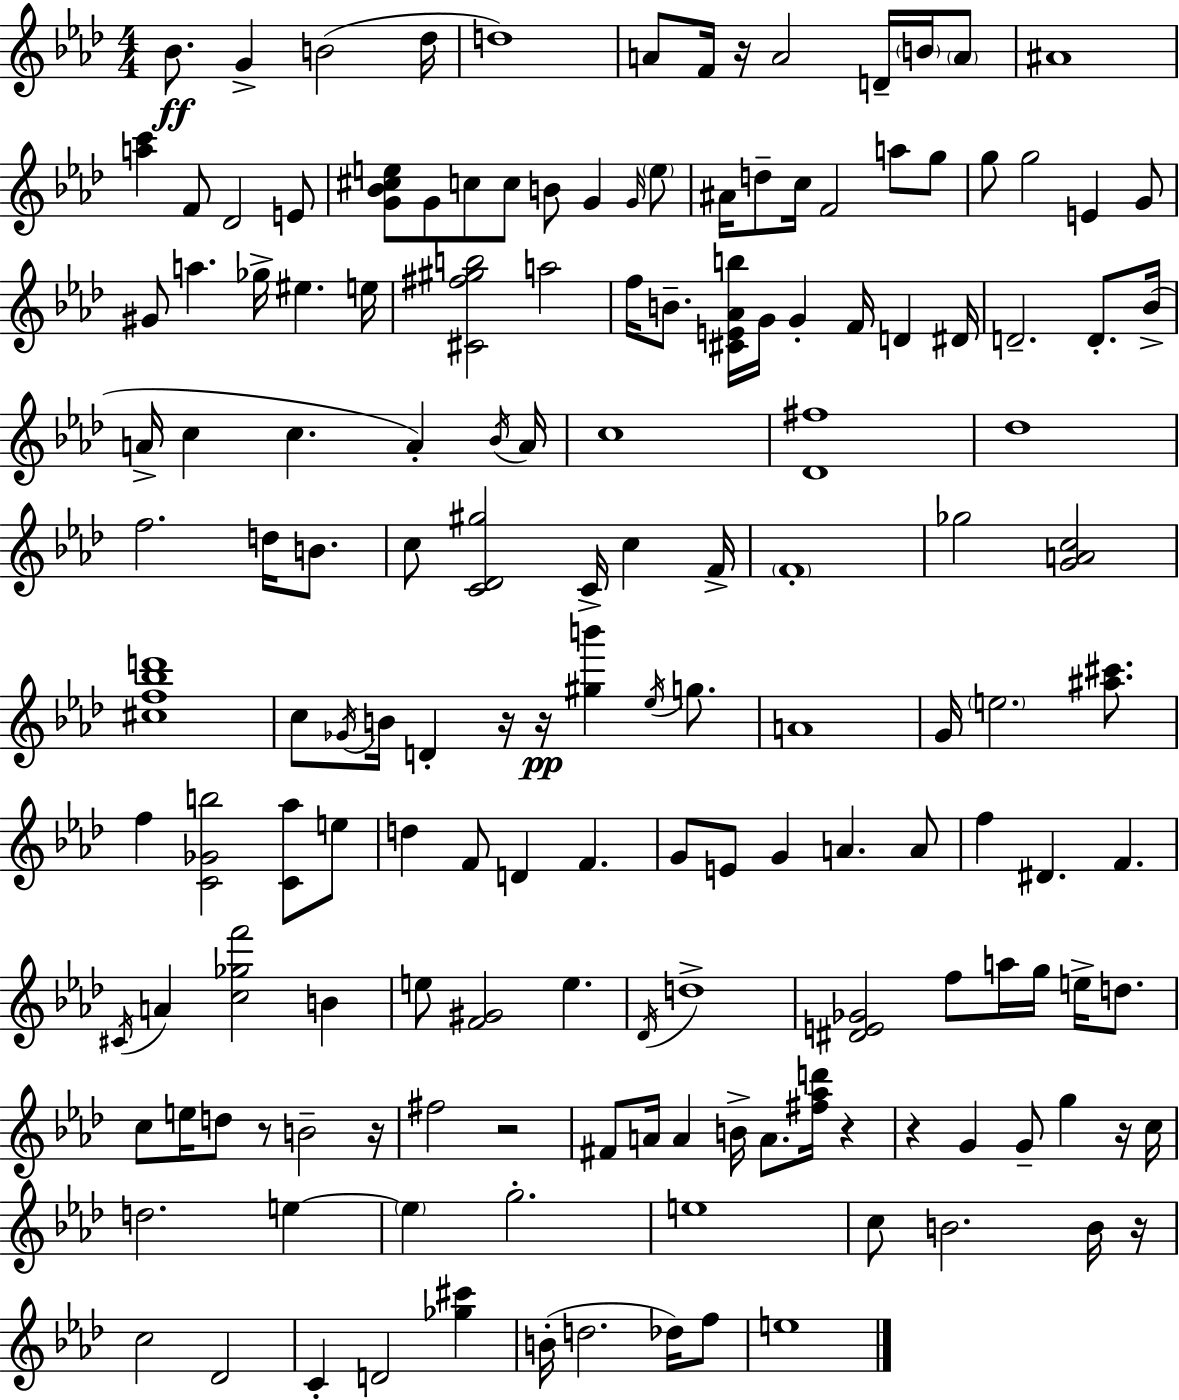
{
  \clef treble
  \numericTimeSignature
  \time 4/4
  \key f \minor
  bes'8.\ff g'4-> b'2( des''16 | d''1) | a'8 f'16 r16 a'2 d'16-- \parenthesize b'16 \parenthesize a'8 | ais'1 | \break <a'' c'''>4 f'8 des'2 e'8 | <g' bes' cis'' e''>8 g'8 c''8 c''8 b'8 g'4 \grace { g'16 } \parenthesize e''8 | ais'16 d''8-- c''16 f'2 a''8 g''8 | g''8 g''2 e'4 g'8 | \break gis'8 a''4. ges''16-> eis''4. e''16 | <cis' fis'' gis'' b''>2 a''2 | f''16 b'8.-- <cis' e' aes' b''>16 g'16 g'4-. f'16 d'4 dis'16 | d'2.-- d'8.-. bes'16->( | \break a'16-> c''4 c''4. a'4-.) \acciaccatura { bes'16 } a'16 | c''1 | <des' fis''>1 | des''1 | \break f''2. d''16 b'8. | c''8 <c' des' gis''>2 c'16-> c''4 f'16-> | \parenthesize f'1-. | ges''2 <g' a' c''>2 | \break <cis'' f'' bes'' d'''>1 | c''8 \acciaccatura { ges'16 } b'16 d'4-. r16 r16\pp <gis'' b'''>4 \acciaccatura { ees''16 } g''8. | a'1 | g'16 \parenthesize e''2. <ais'' cis'''>8. | \break f''4 <c' ges' b''>2 <c' aes''>8 e''8 | d''4 f'8 d'4 f'4. | g'8 e'8 g'4 a'4. a'8 | f''4 dis'4. f'4. | \break \acciaccatura { cis'16 } a'4 <c'' ges'' f'''>2 b'4 | e''8 <f' gis'>2 e''4. | \acciaccatura { des'16 } d''1-> | <dis' e' ges'>2 f''8 a''16 g''16 e''16-> d''8. | \break c''8 e''16 d''8 r8 b'2-- r16 | fis''2 r2 | fis'8 a'16 a'4 b'16-> a'8. <fis'' aes'' d'''>16 r4 | r4 g'4 g'8-- g''4 r16 c''16 | \break d''2. e''4~ | \parenthesize e''4 g''2.-. | e''1 | c''8 b'2. b'16 r16 | \break c''2 des'2 | c'4-. d'2 <ges'' cis'''>4 | b'16-.( d''2. des''16) f''8 | e''1 | \break \bar "|."
}